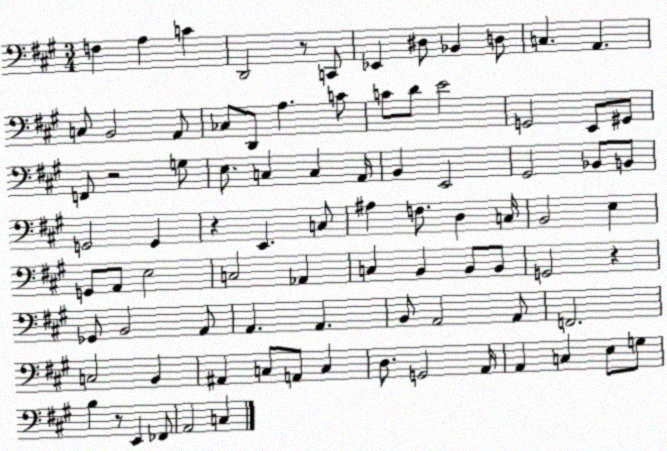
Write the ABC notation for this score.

X:1
T:
M:3/4
L:1/8
K:A clef=bass
=F,2 A,2 =C2 | D,,4 z =C,, | _E,,2 ^D, _B,,2 =D, | =C,3 A,,3 |
=C, B,,4 A,, | _C, D,, A,3 =C | =C D E4 | =G,,4 E,, ^G,, |
=F,, z4 =G, | E,3/2 =C,2 =C,2 A,,/2 | B,,2 E,,4 | G,,4 _B,, =B,, |
=G,,4 =G,,2 | z2 E,,3 =C, | ^A,2 =F,3/2 D,2 =C,/2 | B,,4 E,2 |
=G,, A,, E,4 | =C,4 _A,,2 | =C,2 B,,2 B,, B,, | =G,,4 z2 |
_G,, B,,4 A,, | A,,3 A,,3 | B,, A,,4 A,, | =F,,6 |
=C,4 B,,2 | ^A,,2 =C, =A,, =C,2 | D,3/2 =G,,4 A,,/2 | A,,2 =C,2 E, =G, |
B,2 z E,,2 _F,, | A,,4 =C,2 |]